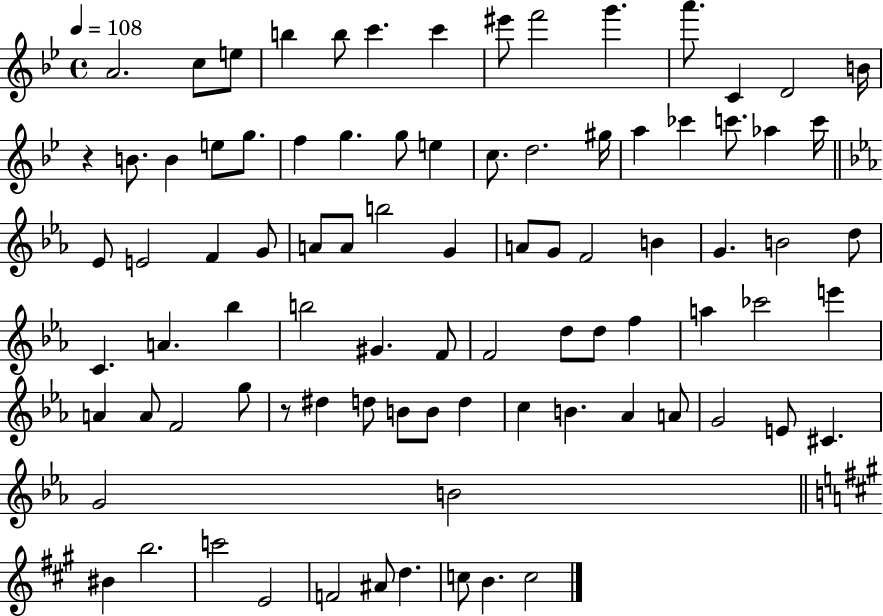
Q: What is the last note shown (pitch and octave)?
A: C5